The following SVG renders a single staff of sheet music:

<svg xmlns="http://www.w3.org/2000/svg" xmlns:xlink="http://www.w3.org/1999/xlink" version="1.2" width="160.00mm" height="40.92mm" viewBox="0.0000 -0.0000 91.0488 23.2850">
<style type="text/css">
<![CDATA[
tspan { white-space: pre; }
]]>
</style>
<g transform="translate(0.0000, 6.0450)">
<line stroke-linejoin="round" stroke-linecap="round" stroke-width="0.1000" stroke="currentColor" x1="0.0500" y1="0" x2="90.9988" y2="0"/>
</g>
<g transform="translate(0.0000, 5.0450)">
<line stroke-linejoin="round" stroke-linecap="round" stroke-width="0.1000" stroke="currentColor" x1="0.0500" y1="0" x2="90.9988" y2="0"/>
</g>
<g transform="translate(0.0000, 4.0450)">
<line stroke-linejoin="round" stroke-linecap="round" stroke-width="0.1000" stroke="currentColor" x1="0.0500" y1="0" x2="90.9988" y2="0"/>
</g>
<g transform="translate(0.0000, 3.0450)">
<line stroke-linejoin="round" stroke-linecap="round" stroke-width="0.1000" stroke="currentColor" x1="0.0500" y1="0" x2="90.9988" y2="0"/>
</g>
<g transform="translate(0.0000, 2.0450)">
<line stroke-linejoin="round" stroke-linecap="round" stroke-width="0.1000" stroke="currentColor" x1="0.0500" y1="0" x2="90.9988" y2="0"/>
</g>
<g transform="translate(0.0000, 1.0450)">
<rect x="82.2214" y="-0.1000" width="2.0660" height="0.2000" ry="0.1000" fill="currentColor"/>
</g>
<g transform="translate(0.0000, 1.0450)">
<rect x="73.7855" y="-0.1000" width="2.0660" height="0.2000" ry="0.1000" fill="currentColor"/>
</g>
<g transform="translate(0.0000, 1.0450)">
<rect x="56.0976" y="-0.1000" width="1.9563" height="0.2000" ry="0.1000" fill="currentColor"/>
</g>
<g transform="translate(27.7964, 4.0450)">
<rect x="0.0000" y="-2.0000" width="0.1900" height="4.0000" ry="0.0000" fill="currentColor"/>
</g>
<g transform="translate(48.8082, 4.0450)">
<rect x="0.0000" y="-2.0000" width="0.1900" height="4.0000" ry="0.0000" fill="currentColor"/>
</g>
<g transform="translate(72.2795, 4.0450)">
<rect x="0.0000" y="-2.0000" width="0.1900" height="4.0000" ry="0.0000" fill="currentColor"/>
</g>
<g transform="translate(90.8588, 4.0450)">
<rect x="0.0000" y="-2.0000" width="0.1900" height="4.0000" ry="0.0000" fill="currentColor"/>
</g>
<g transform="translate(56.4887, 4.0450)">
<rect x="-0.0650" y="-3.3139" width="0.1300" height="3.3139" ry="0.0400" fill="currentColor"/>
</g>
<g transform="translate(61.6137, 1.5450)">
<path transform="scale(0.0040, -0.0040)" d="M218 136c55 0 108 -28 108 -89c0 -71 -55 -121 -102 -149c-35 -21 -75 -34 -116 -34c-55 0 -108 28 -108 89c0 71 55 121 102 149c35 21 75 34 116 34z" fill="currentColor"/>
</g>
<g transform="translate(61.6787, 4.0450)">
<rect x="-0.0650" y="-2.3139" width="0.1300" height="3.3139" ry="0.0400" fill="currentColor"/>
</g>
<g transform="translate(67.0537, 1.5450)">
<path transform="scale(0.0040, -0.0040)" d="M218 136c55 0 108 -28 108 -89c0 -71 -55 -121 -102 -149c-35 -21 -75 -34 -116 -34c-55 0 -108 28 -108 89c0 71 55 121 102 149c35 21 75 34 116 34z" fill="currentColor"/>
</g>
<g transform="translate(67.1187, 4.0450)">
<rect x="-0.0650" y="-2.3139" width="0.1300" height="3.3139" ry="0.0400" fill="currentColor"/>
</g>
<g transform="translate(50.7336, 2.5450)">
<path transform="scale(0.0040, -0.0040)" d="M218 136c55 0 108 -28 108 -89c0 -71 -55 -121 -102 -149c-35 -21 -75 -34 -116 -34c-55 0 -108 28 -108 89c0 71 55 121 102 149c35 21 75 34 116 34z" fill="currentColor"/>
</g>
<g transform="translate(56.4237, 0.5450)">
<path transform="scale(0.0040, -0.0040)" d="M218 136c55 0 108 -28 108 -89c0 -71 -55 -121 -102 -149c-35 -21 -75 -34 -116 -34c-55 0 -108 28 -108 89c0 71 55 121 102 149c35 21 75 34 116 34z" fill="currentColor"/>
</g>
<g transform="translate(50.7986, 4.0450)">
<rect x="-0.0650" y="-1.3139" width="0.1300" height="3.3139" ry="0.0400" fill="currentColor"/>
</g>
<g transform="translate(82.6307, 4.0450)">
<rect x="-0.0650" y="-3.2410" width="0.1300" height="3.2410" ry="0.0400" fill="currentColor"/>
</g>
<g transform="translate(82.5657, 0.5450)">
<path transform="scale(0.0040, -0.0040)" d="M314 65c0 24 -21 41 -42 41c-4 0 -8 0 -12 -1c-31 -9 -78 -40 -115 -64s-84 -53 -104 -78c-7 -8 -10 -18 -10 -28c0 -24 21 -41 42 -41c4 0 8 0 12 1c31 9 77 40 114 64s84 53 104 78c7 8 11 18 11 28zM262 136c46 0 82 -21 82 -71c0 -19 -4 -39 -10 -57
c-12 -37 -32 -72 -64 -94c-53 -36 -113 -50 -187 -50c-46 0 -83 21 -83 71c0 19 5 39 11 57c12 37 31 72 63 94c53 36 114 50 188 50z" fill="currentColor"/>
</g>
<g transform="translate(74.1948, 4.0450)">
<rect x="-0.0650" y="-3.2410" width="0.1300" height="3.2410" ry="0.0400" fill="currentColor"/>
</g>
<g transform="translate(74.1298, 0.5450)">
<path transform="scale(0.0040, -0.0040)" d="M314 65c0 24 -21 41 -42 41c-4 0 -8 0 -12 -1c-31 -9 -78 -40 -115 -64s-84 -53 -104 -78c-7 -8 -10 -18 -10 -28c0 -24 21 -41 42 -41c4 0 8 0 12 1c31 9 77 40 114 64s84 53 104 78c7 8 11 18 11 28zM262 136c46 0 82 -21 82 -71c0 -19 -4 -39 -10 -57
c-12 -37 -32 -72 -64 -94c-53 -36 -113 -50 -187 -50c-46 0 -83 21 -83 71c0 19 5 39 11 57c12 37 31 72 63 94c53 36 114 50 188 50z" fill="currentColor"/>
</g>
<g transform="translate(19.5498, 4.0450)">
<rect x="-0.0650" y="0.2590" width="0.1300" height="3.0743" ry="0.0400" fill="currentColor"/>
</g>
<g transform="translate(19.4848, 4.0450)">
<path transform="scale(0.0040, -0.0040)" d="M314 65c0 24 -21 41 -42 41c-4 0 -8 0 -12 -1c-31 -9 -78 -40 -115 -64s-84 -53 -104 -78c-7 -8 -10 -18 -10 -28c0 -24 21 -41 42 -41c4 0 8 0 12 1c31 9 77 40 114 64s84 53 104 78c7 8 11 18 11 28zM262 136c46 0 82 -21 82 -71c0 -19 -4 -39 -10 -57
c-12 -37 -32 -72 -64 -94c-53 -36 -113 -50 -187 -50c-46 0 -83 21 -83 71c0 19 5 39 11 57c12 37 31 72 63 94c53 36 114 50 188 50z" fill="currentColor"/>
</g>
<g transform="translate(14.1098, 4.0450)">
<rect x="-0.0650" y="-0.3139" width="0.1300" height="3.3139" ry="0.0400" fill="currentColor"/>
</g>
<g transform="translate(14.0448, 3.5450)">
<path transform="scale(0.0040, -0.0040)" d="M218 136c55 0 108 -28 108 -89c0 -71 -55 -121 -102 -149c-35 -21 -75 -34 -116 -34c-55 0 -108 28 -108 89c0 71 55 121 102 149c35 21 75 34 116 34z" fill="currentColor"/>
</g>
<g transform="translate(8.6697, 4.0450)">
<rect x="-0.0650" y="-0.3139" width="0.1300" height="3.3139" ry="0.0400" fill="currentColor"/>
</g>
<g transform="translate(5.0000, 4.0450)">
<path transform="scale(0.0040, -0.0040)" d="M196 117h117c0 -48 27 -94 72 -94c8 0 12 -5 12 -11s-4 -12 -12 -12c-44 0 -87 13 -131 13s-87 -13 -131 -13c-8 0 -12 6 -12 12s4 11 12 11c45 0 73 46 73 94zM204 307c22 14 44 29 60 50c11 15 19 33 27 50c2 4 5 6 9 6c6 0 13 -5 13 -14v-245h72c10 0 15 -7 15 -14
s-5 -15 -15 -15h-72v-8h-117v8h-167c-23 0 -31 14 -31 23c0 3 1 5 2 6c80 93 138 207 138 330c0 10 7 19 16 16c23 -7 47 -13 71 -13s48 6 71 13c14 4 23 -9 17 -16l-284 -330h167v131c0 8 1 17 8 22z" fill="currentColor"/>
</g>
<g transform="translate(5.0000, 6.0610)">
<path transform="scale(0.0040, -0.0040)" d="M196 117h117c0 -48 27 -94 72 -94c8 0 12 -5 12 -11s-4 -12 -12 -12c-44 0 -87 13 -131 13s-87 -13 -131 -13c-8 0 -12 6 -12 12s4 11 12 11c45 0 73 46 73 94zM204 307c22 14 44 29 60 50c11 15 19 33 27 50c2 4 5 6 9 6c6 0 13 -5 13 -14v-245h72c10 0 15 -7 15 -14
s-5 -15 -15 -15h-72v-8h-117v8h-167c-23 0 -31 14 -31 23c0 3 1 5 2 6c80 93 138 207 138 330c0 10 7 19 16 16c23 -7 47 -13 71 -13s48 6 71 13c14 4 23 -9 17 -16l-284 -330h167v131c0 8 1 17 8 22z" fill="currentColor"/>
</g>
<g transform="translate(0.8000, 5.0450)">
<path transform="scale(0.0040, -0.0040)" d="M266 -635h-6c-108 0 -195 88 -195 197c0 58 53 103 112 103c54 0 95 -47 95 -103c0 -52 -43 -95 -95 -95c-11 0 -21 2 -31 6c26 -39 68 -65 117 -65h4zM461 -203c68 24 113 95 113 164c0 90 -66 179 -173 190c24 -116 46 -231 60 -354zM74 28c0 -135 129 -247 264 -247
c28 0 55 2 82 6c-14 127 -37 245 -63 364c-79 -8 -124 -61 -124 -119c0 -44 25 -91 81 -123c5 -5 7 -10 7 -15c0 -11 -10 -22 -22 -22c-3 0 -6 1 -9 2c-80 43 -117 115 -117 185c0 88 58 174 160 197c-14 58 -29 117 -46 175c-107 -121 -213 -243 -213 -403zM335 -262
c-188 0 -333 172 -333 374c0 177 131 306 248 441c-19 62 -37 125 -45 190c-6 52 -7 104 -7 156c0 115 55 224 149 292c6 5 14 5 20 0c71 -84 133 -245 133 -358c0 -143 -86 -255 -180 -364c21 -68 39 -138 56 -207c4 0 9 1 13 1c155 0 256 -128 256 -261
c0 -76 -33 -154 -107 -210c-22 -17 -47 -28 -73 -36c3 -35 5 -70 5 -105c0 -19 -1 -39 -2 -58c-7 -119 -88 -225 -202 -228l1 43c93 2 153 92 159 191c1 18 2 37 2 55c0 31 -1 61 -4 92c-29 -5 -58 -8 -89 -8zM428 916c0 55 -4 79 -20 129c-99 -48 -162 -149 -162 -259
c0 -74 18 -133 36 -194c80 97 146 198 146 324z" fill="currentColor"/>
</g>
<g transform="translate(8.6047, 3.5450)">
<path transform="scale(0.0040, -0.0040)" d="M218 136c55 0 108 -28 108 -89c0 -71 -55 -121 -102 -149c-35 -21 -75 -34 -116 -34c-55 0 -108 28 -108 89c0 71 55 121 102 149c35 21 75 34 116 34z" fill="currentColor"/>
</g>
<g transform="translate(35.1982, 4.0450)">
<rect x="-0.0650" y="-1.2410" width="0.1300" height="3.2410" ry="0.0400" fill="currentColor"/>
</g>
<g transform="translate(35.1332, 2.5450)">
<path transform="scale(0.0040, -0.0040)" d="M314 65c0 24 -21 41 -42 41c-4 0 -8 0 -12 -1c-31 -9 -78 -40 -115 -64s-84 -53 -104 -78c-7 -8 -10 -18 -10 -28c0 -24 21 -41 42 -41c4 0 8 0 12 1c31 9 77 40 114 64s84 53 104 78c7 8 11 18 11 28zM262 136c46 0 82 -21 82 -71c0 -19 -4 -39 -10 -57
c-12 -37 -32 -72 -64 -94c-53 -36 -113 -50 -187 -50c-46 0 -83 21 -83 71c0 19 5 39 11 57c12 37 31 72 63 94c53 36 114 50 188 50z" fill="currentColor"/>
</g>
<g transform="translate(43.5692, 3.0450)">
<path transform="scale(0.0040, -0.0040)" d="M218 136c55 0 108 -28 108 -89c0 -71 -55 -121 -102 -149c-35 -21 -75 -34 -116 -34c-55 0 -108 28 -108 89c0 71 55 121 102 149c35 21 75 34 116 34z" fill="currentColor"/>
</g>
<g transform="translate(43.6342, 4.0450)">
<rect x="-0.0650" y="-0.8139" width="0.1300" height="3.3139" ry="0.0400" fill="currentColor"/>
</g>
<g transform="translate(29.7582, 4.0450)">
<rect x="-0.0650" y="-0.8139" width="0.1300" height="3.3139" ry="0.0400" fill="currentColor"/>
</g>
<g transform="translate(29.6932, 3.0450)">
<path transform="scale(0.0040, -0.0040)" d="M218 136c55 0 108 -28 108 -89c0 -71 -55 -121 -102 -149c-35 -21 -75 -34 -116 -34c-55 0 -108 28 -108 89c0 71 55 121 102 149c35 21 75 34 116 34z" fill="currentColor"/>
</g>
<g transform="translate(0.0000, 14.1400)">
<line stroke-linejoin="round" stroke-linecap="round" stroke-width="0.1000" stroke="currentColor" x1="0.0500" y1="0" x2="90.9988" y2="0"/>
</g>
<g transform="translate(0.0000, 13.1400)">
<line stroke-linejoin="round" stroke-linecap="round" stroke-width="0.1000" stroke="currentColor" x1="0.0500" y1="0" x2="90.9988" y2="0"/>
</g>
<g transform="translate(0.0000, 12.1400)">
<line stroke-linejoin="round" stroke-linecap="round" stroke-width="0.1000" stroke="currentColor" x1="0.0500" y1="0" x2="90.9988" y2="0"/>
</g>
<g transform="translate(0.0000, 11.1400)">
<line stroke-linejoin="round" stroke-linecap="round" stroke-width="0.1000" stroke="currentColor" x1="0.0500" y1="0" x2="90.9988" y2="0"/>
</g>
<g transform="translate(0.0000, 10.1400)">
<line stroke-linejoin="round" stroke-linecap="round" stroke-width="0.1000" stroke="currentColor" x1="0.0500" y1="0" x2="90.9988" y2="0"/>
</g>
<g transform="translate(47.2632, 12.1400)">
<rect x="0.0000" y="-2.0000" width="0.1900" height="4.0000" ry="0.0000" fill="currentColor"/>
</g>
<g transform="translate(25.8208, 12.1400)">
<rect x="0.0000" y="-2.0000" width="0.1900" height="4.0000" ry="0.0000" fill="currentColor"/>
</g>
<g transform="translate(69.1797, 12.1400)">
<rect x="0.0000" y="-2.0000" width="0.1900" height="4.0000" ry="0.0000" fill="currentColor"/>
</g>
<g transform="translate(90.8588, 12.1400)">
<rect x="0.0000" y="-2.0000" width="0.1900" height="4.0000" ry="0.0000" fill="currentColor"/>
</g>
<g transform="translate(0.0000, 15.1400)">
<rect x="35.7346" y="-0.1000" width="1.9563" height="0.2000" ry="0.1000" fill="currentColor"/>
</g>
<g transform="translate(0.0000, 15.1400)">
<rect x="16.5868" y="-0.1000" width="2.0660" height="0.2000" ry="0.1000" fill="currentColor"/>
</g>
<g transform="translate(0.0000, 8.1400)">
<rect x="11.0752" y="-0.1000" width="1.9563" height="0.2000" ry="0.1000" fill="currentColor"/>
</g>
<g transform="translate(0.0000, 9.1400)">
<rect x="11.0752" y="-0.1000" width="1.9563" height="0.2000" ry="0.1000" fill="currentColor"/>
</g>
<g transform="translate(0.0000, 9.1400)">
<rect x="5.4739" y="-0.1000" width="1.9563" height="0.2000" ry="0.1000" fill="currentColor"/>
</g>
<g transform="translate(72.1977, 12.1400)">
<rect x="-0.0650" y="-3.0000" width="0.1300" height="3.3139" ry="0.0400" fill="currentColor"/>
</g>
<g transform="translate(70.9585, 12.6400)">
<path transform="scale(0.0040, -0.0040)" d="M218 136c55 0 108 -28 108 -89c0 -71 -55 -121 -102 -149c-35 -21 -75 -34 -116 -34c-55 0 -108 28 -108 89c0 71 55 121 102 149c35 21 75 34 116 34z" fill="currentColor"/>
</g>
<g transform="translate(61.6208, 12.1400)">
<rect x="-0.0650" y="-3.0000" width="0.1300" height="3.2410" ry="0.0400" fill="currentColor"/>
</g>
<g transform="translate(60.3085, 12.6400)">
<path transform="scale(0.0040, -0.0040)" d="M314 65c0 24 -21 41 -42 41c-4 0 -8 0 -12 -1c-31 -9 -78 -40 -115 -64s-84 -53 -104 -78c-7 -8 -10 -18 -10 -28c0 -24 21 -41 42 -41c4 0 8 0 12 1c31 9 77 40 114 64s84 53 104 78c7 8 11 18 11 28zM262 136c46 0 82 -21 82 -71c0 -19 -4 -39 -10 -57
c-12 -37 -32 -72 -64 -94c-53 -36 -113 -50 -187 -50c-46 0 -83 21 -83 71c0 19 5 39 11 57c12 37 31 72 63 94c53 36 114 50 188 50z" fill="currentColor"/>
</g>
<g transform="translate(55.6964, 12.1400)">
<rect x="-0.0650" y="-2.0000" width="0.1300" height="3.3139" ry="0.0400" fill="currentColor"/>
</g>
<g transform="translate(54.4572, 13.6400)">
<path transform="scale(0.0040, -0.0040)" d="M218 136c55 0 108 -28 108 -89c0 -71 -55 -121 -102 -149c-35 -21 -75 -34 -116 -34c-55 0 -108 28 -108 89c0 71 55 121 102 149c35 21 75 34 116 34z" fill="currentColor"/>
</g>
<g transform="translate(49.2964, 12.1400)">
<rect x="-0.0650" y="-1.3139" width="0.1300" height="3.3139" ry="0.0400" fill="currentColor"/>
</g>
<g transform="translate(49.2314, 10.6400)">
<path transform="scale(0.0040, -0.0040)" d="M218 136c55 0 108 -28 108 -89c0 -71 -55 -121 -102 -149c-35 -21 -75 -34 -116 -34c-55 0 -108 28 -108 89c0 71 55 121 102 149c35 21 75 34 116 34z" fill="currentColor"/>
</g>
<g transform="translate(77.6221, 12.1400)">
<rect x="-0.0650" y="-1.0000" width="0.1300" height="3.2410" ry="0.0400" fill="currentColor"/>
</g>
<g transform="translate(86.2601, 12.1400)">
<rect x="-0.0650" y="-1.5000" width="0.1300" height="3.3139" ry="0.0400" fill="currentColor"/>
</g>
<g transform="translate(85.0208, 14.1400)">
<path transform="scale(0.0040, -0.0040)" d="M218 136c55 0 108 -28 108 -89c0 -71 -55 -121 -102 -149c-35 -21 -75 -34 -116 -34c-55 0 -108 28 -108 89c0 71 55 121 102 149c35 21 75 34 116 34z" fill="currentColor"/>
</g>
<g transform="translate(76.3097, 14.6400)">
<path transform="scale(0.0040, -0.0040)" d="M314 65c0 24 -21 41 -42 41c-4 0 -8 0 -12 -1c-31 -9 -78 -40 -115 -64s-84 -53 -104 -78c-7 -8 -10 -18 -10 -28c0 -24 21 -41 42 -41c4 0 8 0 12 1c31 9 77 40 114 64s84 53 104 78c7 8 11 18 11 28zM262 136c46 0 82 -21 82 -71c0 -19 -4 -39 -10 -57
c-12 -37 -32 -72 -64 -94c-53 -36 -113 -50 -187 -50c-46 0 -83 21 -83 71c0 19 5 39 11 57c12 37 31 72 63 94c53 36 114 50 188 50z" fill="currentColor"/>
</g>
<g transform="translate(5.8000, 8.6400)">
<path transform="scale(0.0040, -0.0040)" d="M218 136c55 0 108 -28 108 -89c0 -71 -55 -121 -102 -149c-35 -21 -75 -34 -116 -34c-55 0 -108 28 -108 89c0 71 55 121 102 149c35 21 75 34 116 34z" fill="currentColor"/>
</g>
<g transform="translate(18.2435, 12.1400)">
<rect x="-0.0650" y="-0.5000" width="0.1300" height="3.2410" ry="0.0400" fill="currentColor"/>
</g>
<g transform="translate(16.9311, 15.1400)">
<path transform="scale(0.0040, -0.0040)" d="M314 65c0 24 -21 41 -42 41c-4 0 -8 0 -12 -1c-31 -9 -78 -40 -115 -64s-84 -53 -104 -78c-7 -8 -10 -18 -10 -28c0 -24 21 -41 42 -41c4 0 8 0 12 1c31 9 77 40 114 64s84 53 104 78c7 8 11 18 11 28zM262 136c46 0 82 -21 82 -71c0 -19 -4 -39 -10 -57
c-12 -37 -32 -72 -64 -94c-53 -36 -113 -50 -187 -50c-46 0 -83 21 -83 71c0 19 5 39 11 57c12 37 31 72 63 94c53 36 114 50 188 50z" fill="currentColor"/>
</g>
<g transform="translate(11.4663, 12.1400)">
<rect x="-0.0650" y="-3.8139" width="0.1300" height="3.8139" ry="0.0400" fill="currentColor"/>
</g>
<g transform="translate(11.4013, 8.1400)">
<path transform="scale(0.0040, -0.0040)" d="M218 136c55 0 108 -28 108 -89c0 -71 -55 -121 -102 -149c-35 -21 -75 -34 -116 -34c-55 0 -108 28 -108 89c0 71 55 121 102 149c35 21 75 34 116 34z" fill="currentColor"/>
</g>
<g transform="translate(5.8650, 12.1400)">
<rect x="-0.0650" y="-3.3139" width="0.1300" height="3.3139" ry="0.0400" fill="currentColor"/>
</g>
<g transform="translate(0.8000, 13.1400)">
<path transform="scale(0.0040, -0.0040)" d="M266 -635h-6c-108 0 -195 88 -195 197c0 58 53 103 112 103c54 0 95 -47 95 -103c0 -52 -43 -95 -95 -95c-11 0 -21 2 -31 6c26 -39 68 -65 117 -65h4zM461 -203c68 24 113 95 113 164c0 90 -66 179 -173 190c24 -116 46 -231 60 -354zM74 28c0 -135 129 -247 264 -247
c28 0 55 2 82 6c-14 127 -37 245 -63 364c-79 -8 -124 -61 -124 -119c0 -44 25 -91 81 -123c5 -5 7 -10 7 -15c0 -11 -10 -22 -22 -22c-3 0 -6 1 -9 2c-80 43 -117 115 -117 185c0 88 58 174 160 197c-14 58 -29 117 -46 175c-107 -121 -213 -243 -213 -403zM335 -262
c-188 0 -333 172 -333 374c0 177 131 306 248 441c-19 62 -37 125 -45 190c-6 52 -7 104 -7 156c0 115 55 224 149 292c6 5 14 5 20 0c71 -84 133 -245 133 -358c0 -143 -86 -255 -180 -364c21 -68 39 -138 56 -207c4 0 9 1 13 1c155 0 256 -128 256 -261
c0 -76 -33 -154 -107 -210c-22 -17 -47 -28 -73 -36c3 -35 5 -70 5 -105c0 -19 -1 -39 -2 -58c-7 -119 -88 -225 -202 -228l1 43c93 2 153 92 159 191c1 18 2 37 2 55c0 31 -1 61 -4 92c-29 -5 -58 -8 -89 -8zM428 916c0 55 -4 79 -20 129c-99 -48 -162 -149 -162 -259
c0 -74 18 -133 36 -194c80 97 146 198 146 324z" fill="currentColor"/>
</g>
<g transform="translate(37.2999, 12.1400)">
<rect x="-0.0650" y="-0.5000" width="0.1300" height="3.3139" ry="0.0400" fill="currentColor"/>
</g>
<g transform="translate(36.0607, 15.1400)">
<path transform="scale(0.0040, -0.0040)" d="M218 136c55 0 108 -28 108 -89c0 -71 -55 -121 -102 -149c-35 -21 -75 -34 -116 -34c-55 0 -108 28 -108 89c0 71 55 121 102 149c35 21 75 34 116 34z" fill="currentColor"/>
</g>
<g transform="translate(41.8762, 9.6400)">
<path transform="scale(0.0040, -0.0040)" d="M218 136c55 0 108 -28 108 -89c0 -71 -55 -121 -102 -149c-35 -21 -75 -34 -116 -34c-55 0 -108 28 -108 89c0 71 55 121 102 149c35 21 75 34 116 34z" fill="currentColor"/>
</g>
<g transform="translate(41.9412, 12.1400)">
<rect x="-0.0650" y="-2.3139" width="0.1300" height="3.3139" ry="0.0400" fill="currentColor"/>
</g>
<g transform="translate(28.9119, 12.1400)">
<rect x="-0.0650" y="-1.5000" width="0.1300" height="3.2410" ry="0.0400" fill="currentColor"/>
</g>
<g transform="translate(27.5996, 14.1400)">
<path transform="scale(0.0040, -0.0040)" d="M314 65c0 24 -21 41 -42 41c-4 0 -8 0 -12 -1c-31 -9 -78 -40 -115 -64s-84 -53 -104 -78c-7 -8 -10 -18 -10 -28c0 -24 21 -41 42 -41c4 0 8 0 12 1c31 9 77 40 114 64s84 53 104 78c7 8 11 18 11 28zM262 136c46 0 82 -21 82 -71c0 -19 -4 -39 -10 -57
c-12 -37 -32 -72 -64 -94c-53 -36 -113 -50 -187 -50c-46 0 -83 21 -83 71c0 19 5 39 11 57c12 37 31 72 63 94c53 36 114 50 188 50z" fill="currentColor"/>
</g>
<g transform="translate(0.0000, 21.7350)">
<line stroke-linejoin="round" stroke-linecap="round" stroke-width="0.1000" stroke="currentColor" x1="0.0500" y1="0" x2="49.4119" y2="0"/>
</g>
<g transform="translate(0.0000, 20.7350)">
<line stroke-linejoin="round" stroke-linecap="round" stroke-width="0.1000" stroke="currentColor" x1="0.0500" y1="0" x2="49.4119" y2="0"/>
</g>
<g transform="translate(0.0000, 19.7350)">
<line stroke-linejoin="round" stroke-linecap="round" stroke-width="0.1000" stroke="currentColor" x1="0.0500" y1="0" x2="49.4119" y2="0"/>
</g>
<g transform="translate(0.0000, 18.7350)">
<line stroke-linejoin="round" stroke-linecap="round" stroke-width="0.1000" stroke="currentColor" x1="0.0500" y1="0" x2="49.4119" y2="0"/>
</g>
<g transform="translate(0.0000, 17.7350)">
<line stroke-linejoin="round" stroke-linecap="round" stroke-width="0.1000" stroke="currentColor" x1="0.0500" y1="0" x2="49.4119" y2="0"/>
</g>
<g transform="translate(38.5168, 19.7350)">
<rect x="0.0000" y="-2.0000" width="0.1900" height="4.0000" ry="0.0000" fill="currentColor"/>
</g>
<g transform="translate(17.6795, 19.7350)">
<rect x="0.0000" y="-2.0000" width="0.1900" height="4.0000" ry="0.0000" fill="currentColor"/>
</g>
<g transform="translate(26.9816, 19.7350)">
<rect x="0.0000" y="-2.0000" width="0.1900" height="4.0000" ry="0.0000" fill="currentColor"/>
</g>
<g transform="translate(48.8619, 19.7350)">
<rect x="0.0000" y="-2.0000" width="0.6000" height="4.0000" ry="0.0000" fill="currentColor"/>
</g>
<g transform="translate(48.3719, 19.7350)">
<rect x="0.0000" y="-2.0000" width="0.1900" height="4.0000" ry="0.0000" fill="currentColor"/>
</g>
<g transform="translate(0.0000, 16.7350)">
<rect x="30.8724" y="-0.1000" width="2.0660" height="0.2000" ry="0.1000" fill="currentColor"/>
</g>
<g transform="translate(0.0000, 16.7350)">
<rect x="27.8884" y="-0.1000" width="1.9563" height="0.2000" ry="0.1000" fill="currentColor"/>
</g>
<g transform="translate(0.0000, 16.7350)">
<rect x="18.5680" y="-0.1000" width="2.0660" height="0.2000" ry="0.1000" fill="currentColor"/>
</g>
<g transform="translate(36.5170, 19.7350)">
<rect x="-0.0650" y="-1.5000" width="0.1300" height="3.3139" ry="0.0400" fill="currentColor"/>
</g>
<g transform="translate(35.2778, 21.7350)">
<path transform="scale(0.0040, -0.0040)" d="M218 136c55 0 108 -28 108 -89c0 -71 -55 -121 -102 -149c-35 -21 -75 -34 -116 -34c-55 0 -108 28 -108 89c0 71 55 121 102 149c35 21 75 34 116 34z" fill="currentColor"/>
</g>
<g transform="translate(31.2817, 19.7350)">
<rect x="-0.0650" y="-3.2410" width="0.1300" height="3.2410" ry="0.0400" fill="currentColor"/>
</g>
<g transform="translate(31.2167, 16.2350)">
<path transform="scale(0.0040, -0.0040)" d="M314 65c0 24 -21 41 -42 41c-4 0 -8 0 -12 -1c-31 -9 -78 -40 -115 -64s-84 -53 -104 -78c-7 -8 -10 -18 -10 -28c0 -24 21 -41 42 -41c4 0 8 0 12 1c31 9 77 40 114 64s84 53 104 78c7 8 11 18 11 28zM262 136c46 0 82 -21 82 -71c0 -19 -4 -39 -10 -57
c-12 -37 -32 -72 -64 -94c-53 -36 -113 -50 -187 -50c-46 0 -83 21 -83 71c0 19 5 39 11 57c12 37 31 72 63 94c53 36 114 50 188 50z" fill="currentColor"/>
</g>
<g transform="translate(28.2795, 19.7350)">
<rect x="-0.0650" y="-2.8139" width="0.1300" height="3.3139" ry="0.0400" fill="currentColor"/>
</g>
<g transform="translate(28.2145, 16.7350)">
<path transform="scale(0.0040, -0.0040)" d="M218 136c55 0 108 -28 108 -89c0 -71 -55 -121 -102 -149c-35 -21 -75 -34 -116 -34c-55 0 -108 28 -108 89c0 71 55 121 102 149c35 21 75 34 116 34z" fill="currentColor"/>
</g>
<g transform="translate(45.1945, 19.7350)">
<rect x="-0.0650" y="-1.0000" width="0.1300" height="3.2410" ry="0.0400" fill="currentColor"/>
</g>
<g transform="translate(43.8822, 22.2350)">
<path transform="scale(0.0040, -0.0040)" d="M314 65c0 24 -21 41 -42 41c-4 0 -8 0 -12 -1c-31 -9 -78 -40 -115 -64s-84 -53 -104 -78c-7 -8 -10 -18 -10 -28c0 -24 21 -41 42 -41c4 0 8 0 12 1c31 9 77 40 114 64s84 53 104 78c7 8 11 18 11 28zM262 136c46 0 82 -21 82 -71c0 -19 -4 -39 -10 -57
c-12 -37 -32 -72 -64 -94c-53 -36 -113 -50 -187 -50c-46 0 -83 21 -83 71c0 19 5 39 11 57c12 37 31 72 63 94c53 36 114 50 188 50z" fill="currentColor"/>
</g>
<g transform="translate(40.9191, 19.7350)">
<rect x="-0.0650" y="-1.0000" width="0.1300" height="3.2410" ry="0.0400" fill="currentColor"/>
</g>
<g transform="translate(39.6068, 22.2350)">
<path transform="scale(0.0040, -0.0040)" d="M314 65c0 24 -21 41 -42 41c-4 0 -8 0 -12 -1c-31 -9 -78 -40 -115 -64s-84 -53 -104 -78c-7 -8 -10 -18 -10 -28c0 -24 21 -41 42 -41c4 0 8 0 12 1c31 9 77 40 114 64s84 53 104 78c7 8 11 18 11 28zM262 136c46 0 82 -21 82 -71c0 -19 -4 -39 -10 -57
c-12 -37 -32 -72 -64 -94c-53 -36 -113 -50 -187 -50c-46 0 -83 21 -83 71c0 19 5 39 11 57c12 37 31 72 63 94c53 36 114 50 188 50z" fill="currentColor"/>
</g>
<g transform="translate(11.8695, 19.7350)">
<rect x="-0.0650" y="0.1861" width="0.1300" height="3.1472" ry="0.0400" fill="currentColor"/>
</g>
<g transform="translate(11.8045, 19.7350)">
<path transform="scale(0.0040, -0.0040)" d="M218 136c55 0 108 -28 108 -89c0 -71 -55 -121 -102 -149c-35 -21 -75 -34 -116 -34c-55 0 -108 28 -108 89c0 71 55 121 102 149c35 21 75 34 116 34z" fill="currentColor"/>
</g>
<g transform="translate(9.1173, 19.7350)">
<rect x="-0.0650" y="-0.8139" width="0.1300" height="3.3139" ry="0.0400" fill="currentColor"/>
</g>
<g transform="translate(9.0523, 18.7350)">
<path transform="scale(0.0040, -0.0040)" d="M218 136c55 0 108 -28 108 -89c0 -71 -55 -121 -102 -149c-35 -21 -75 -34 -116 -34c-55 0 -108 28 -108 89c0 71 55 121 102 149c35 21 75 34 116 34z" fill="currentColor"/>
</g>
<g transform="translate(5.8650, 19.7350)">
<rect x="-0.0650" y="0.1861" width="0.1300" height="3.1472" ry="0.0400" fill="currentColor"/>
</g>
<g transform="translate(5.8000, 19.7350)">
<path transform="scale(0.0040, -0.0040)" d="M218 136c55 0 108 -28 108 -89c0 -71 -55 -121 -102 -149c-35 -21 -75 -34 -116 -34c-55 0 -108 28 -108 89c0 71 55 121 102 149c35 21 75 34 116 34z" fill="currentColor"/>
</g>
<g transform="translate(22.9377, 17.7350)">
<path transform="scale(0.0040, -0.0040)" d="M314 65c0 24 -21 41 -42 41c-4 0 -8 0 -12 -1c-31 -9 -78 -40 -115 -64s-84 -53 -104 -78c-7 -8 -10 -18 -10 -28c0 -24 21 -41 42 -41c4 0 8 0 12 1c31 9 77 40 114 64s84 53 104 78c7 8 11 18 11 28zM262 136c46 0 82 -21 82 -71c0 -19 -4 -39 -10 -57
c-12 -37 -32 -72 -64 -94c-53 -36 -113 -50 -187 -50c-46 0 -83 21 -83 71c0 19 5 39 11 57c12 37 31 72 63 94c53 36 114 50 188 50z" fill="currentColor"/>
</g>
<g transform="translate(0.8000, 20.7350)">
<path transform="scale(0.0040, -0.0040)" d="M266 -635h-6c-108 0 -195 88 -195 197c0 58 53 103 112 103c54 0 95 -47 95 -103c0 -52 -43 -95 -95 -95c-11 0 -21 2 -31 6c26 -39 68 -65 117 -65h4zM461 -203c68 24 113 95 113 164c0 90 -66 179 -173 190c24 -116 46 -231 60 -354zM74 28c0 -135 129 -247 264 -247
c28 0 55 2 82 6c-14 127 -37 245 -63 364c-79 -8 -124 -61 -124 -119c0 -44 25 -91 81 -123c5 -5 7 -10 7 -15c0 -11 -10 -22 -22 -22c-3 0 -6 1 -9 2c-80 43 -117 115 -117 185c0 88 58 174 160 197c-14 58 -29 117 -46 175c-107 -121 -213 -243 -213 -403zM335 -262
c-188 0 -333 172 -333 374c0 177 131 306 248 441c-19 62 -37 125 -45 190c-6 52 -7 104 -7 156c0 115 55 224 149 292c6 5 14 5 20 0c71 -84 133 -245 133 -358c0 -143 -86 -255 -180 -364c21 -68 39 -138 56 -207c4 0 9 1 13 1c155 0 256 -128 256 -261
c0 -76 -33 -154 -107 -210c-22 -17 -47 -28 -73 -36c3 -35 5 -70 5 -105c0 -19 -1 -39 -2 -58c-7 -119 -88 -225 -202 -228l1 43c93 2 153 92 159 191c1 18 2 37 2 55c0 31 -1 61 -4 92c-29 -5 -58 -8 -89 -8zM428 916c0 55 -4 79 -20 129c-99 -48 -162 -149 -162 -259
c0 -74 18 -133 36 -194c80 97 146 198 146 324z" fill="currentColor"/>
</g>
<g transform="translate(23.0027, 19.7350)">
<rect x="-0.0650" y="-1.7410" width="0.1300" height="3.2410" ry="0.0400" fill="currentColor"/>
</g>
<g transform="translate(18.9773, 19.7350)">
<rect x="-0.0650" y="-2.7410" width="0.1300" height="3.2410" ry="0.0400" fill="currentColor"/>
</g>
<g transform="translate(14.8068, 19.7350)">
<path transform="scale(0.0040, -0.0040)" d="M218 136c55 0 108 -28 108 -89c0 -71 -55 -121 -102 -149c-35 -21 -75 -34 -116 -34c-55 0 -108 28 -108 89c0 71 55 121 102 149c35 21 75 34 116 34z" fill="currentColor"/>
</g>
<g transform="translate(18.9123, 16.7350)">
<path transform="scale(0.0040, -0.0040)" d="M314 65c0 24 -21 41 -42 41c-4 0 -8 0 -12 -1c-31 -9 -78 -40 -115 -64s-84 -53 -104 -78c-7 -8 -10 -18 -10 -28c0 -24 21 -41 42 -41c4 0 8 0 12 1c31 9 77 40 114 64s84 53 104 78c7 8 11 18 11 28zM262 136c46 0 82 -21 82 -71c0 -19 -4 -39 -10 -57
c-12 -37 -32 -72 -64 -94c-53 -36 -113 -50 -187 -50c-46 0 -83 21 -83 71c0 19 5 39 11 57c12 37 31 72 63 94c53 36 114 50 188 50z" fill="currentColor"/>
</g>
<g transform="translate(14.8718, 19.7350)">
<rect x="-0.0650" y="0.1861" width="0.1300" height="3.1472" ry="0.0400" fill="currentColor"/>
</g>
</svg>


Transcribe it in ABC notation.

X:1
T:
M:4/4
L:1/8
K:C
c2 c2 B4 | d2 e4 d2 | e2 b2 g2 g2 | b4 b4 |
b2 c'2 C4 | E4 C2 g2 | e2 F2 A4 | A2 D4 E2 |
B2 d2 B2 B2 | a4 f4 | a2 b4 E2 | D4 D4 |]